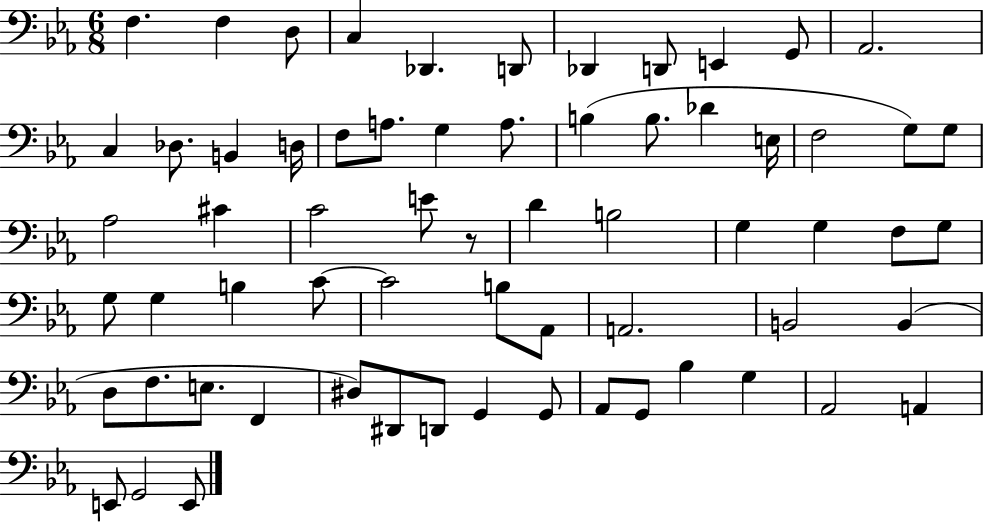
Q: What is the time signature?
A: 6/8